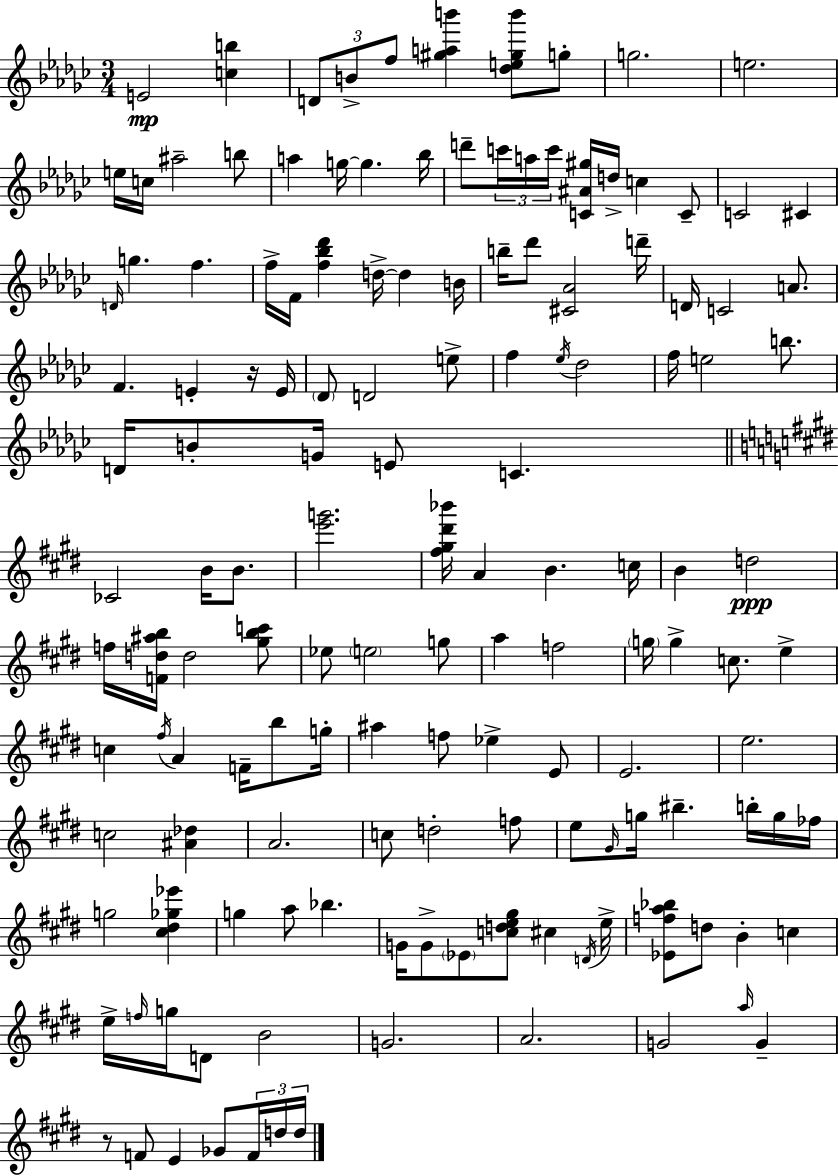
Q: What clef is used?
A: treble